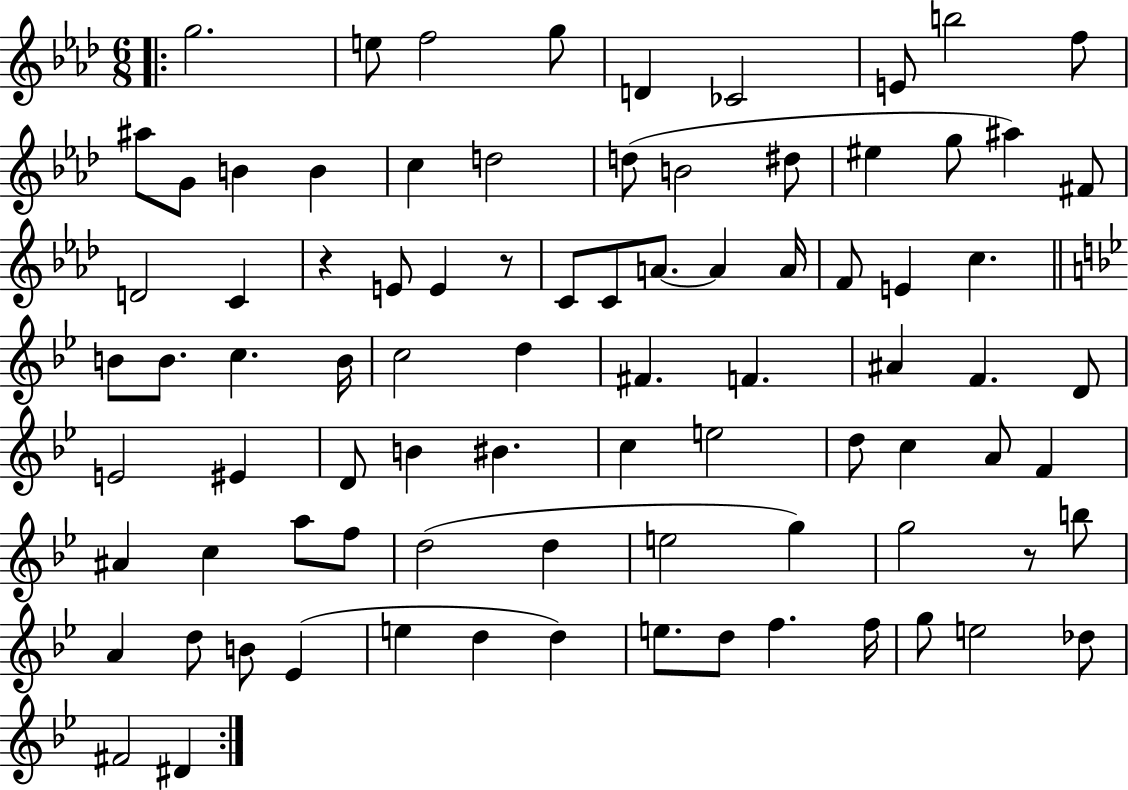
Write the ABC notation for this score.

X:1
T:
M:6/8
L:1/8
K:Ab
|: g6 | =e f4 g | =D2 _C4 | =E =b4 f |
^a G =B2 =B2 | c2 =d4 | (=d =B4 ^d | ^e2 g ^a2) ^F |
=D4 C2 | z2 =E =E2 z | C C =A3/2- =A2 =A/2 | F =E2 c3 ||
K:Gm
=B =B3/2 c3 =B/2 | c4 d2 | ^F3 =F3 | ^A2 F3 D |
=E4 ^E2 | D =B2 ^B3 | c2 =e4 | d c2 A F2 |
^A2 c2 =a f | (d4 d2 | =e4 g2) | g4 z =b |
A2 d =B (E2 | =e2 d2 d2) | =e3/2 d f3 f/2 | g =e4 _d |
^F4 ^D2 :|